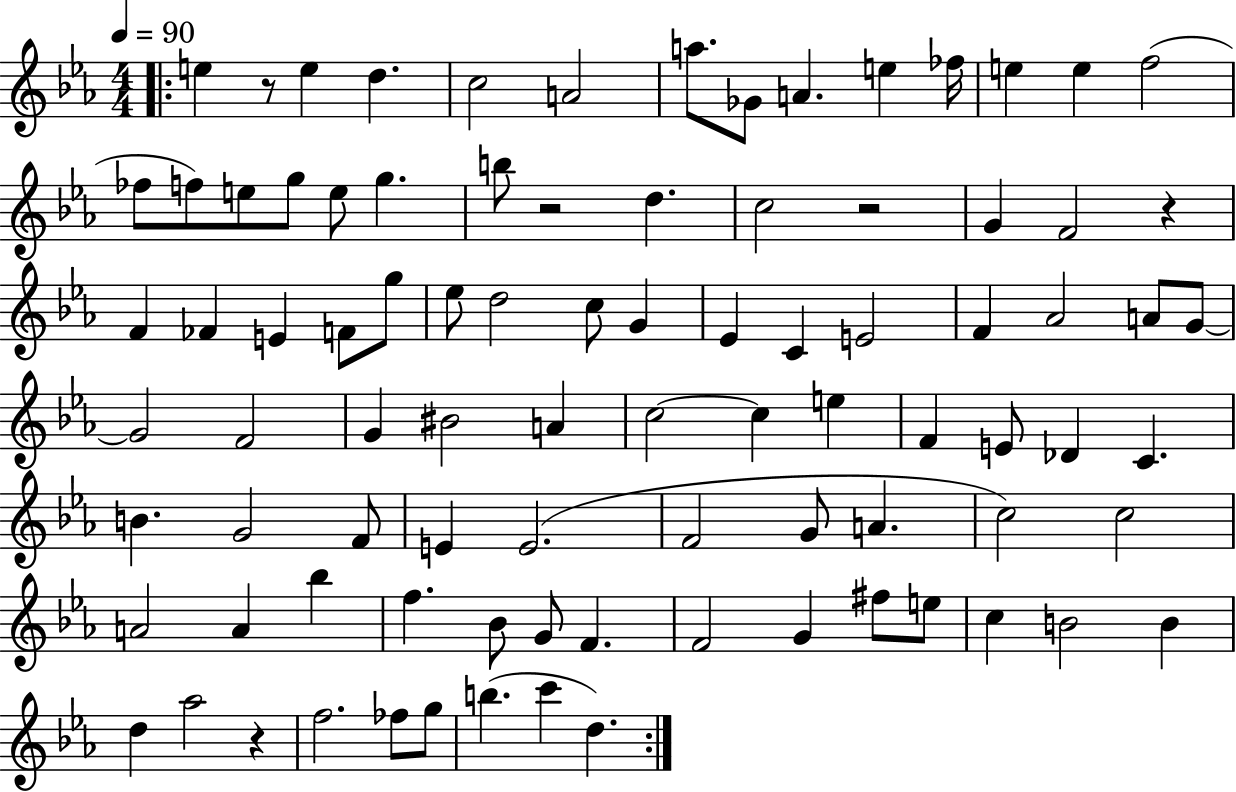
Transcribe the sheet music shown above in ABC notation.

X:1
T:
M:4/4
L:1/8
Q:1/4=90
K:Eb
|: =e2 z =e2 d3 | c4 =A4 | =a3/2 _G =A3 =e2 _f/2 | =e2 =e2 (f4 |
_f =f) =e g =e g3 | =b z4 d3 | c4 z4 | G2 F4 z2 |
F2 _F2 =E2 =F g | e d4 c G2 | E2 C2 =E4 | F2 A4 =A G- |
G4 F4 | G2 ^B4 =A2 | c4- c2 =e2 | F2 =E _D2 C3 |
=B3 G4 F | =E2 (=E6 | F4 G =A3 | c4) c4 |
=A4 =A2 b2 | f3 B G F3 | F4 G2 ^f =e | c2 =B4 =B2 |
d2 a4 z2 | f6 _f g | (=b3 c'2 d3) :|